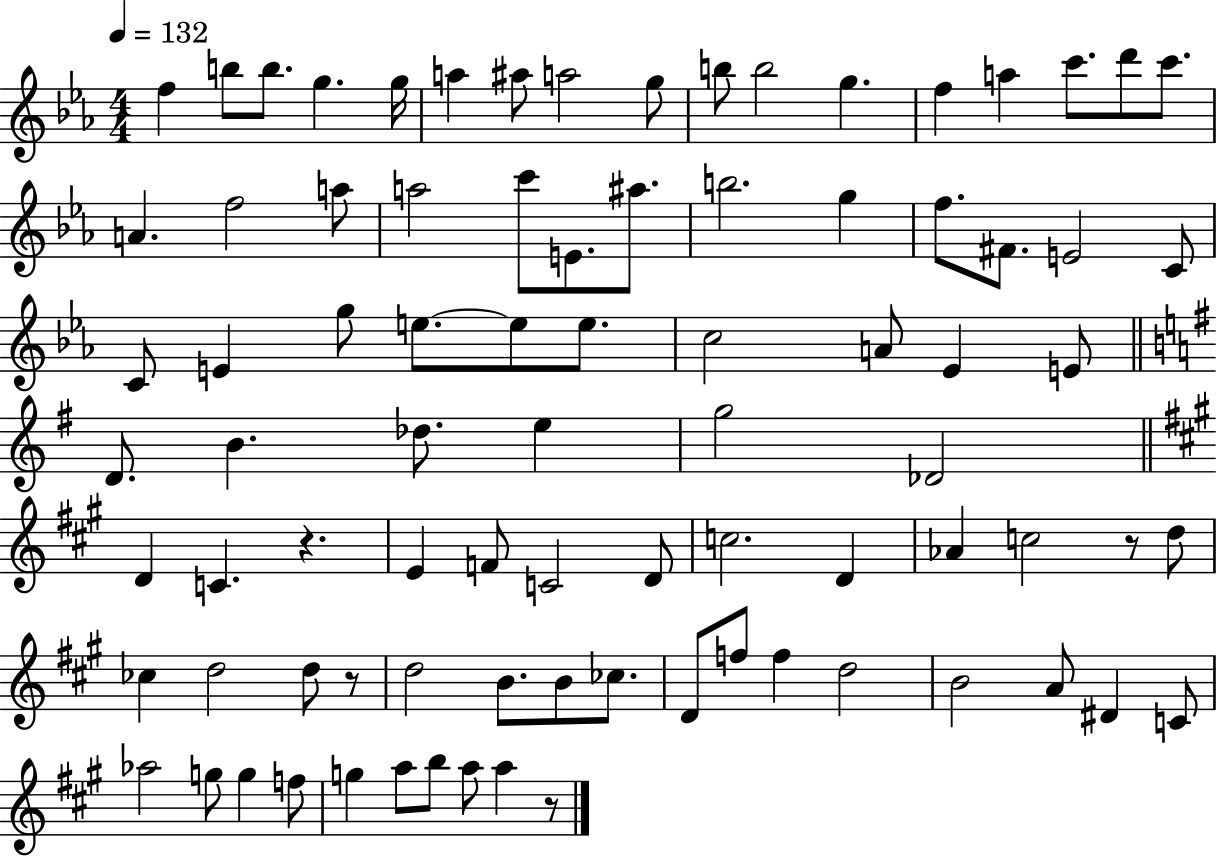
{
  \clef treble
  \numericTimeSignature
  \time 4/4
  \key ees \major
  \tempo 4 = 132
  f''4 b''8 b''8. g''4. g''16 | a''4 ais''8 a''2 g''8 | b''8 b''2 g''4. | f''4 a''4 c'''8. d'''8 c'''8. | \break a'4. f''2 a''8 | a''2 c'''8 e'8. ais''8. | b''2. g''4 | f''8. fis'8. e'2 c'8 | \break c'8 e'4 g''8 e''8.~ e''8 e''8. | c''2 a'8 ees'4 e'8 | \bar "||" \break \key g \major d'8. b'4. des''8. e''4 | g''2 des'2 | \bar "||" \break \key a \major d'4 c'4. r4. | e'4 f'8 c'2 d'8 | c''2. d'4 | aes'4 c''2 r8 d''8 | \break ces''4 d''2 d''8 r8 | d''2 b'8. b'8 ces''8. | d'8 f''8 f''4 d''2 | b'2 a'8 dis'4 c'8 | \break aes''2 g''8 g''4 f''8 | g''4 a''8 b''8 a''8 a''4 r8 | \bar "|."
}